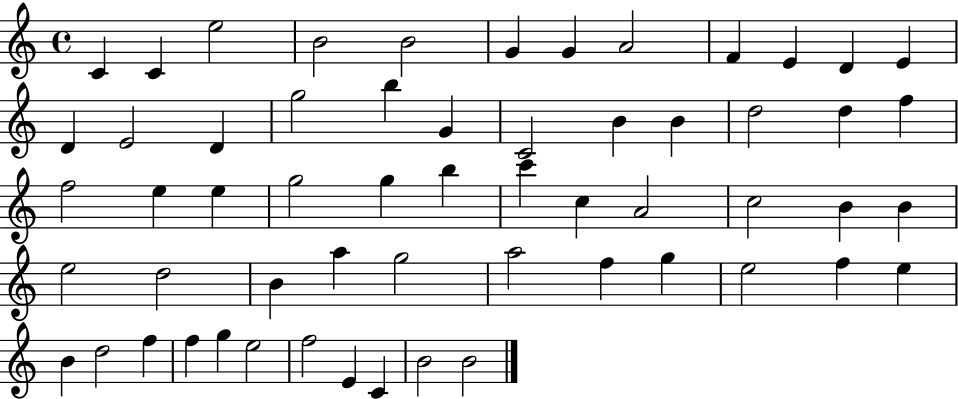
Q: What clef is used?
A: treble